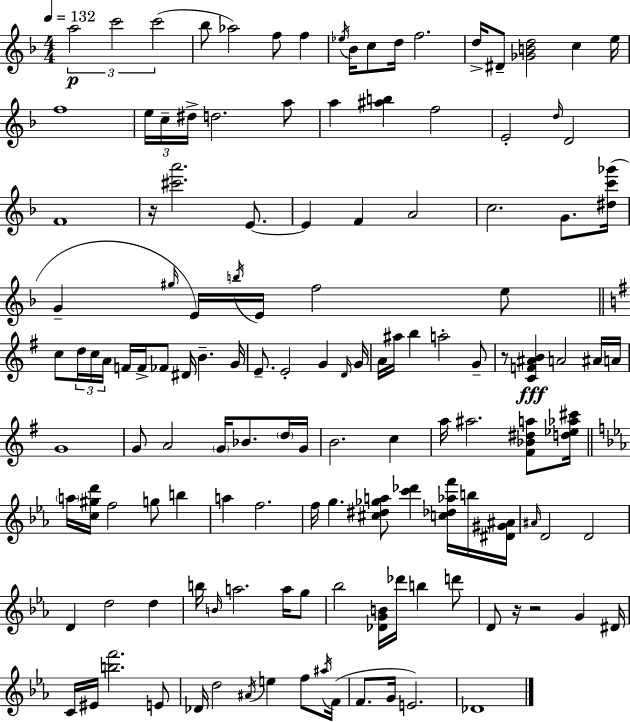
X:1
T:
M:4/4
L:1/8
Q:1/4=132
K:Dm
(3!p!a4 c'4 (c'4 | b _a4) f f2 | {/_e/2} B/2 c d/2 f6 | !accent!d/2 !tenuto!^D [_G=B=d]4 c2 e/2 |
f8 | (3e/2 !tenuto!c/2 !accent!^d/2 =d6 a | a2 [^a=b]2 f4 | .E4 {d/2} D4 |
F8 | z/2 [^c'a']6 E3/2- | E2 F2 A4 | c6 G3/2 ([^dc'_g']/2 |
!tenuto!G2 {^g/2} E/2) {/=b/2} E/2 f4 e ||
K:G
c (3d/2 c/2 A/2 =F/2 !accent!=F/2 _F ^D/2 !tenuto!B3 G/2 | !tenuto!E3/2 .E4 G2 {D/2} G/2 | A/2 ^a/2 b2 .=a4 !tenuto!G | z !fff![C=F^AB]2 =A4 ^A/2 =A/2 |
G8 | G A4 G/2 _B3/2 d/2 G/2 | B6 c2 | a/2 ^a6 [F_B^d=a] [=d_e_a^c']/2 ||
K:Eb
=a/2 [c^gd']/2 f4 =g =b2 | =a2 f6 | f/2 g3 [^c^d_g=a] [=c'_d']2 [=c_d_af']/2 =b/2 [^D^G^A]/2 | {^A/2} D4 D4 |
D2 d4 d2 | =b/2 {=B/2} =a6 =a/2 g | b4 [_DG=B]/2 _d'/2 =b2 =d' | D z/2 z4 G2 ^D/2 |
C/2 ^E/2 [=bf']6 =E | _D/2 =d4 {/^A/2} =e2 f {/^a/2} (F/2 | F3/2 G/2 =E6) | _D8 |]